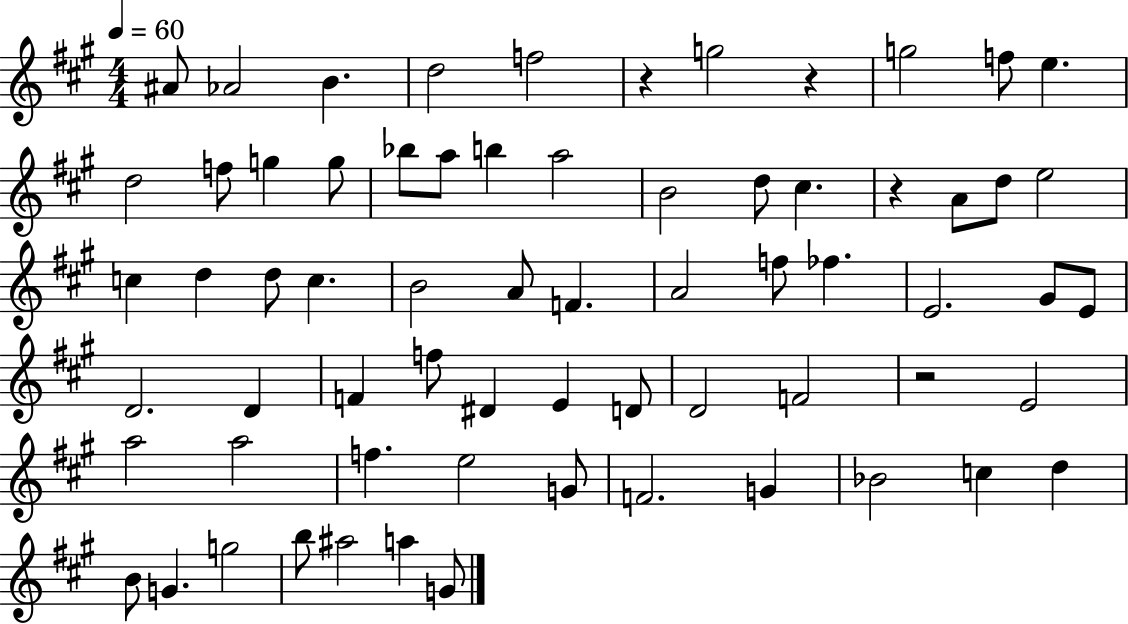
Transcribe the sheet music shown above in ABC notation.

X:1
T:
M:4/4
L:1/8
Q:1/4=60
K:A
^A _A4 B3 | d4 =f4 | z2 =g4 z2 | =g4 =f e3 |
d4 =f =g2 =g | _b a =b2 a4 | B4 d c3 | z2 A d e4 |
=c2 d2 d =c3 | B4 A =F3 | A4 =f _f3 | E6 G E |
D6 D2 | =F2 =f ^D2 E2 =D | D4 =F4 | z4 E4 |
a4 a4 | =f3 e4 =G | =F6 =G2 | _B4 =c2 d2 |
B =G3 =g4 | b ^a4 =a2 =G |]